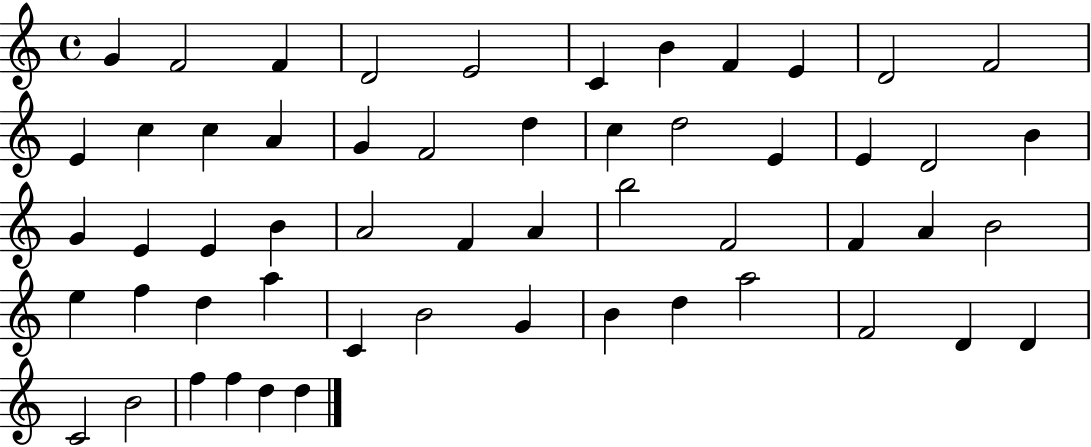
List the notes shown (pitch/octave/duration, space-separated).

G4/q F4/h F4/q D4/h E4/h C4/q B4/q F4/q E4/q D4/h F4/h E4/q C5/q C5/q A4/q G4/q F4/h D5/q C5/q D5/h E4/q E4/q D4/h B4/q G4/q E4/q E4/q B4/q A4/h F4/q A4/q B5/h F4/h F4/q A4/q B4/h E5/q F5/q D5/q A5/q C4/q B4/h G4/q B4/q D5/q A5/h F4/h D4/q D4/q C4/h B4/h F5/q F5/q D5/q D5/q